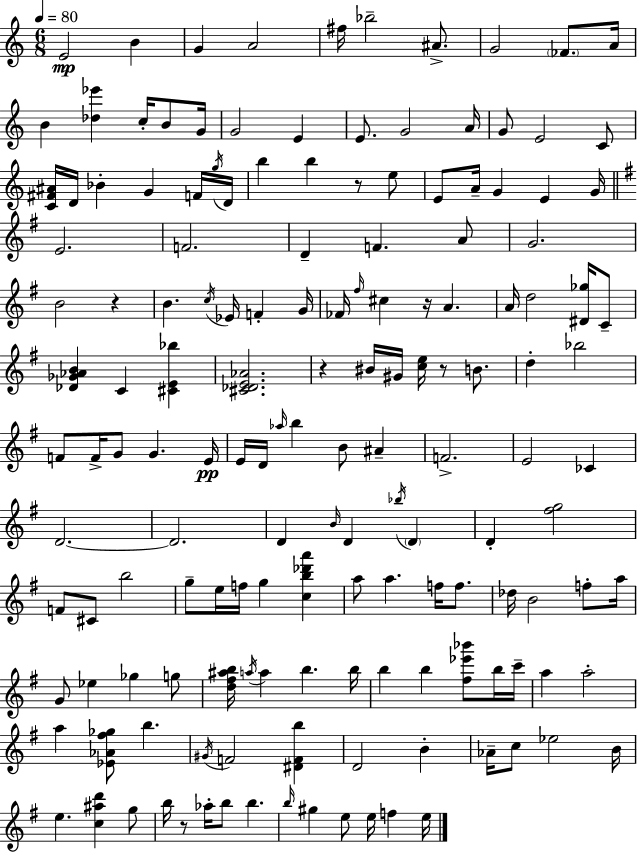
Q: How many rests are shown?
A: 6